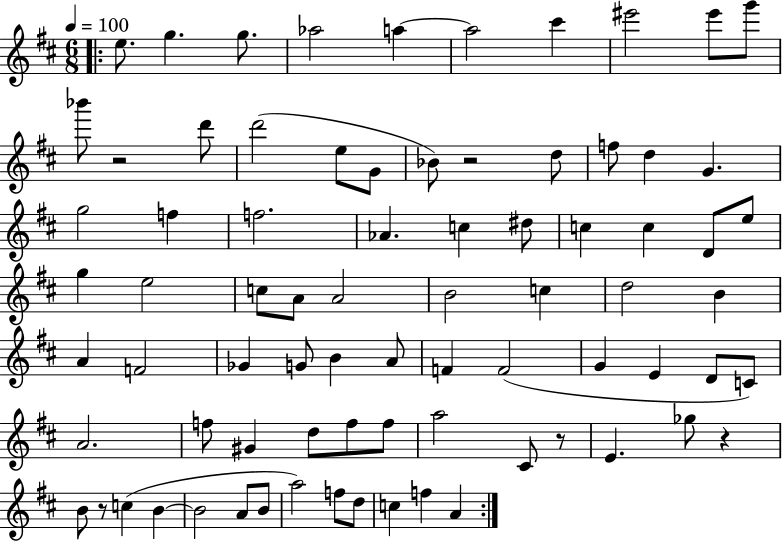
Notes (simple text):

E5/e. G5/q. G5/e. Ab5/h A5/q A5/h C#6/q E#6/h E#6/e G6/e Bb6/e R/h D6/e D6/h E5/e G4/e Bb4/e R/h D5/e F5/e D5/q G4/q. G5/h F5/q F5/h. Ab4/q. C5/q D#5/e C5/q C5/q D4/e E5/e G5/q E5/h C5/e A4/e A4/h B4/h C5/q D5/h B4/q A4/q F4/h Gb4/q G4/e B4/q A4/e F4/q F4/h G4/q E4/q D4/e C4/e A4/h. F5/e G#4/q D5/e F5/e F5/e A5/h C#4/e R/e E4/q. Gb5/e R/q B4/e R/e C5/q B4/q B4/h A4/e B4/e A5/h F5/e D5/e C5/q F5/q A4/q